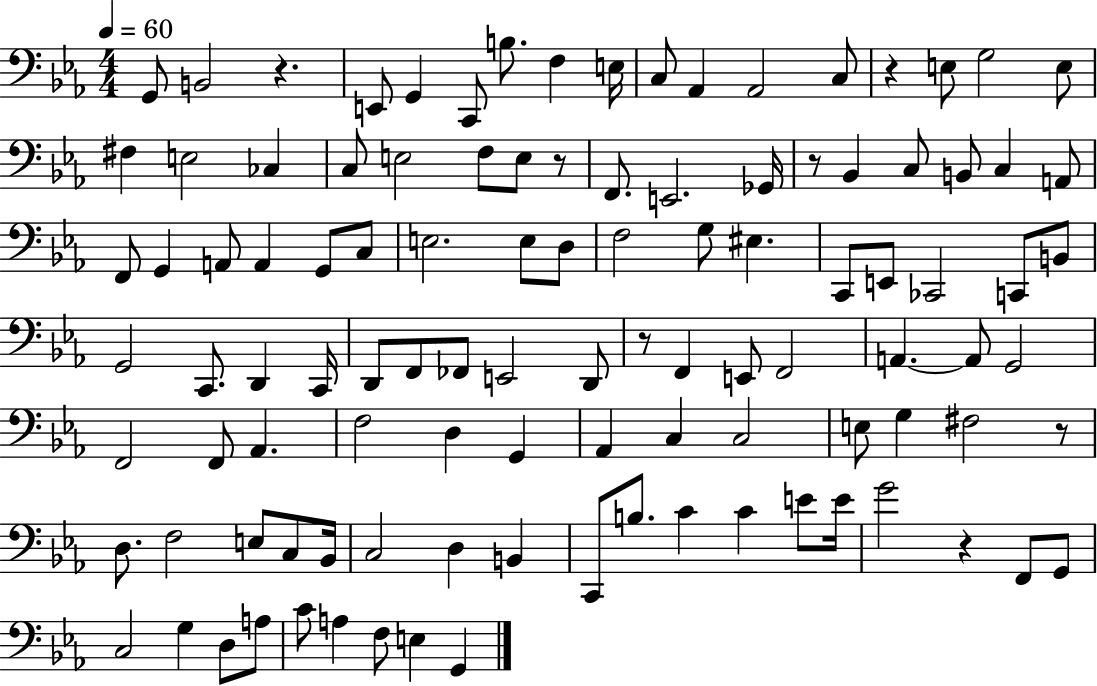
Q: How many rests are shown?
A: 7